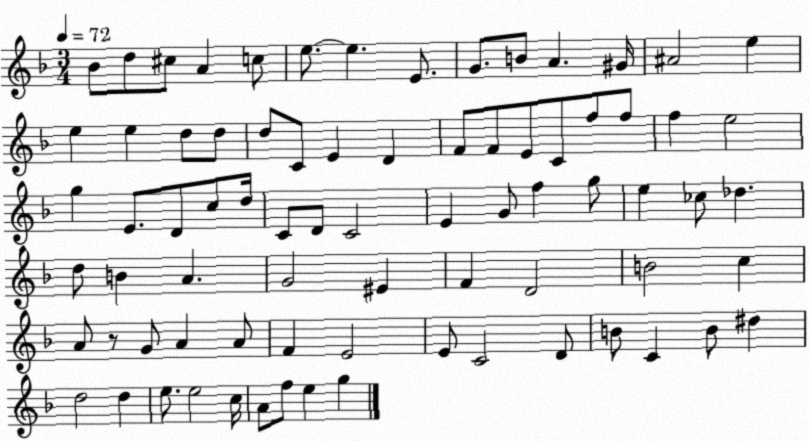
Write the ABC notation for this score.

X:1
T:
M:3/4
L:1/8
Q:1/4=72
K:F
B d ^c A2 =c | e3/2- e3 E3/2 | G3/2 =B A3 ^G/2 | ^A4 e2 |
e2 e2 d d | d C E2 D2 | F F E C f f | f2 e4 |
g2 E3/2 D c d/2 | C D C4 | E2 G f2 g | e2 _c _d3 |
d =B2 A3 | G4 ^E2 | F2 D4 | =B4 c2 |
A z G A2 A | F2 E4 | E C4 D | =B C2 =B ^d2 |
d4 d2 | e3/2 e4 c/2 | A f e2 g2 |]